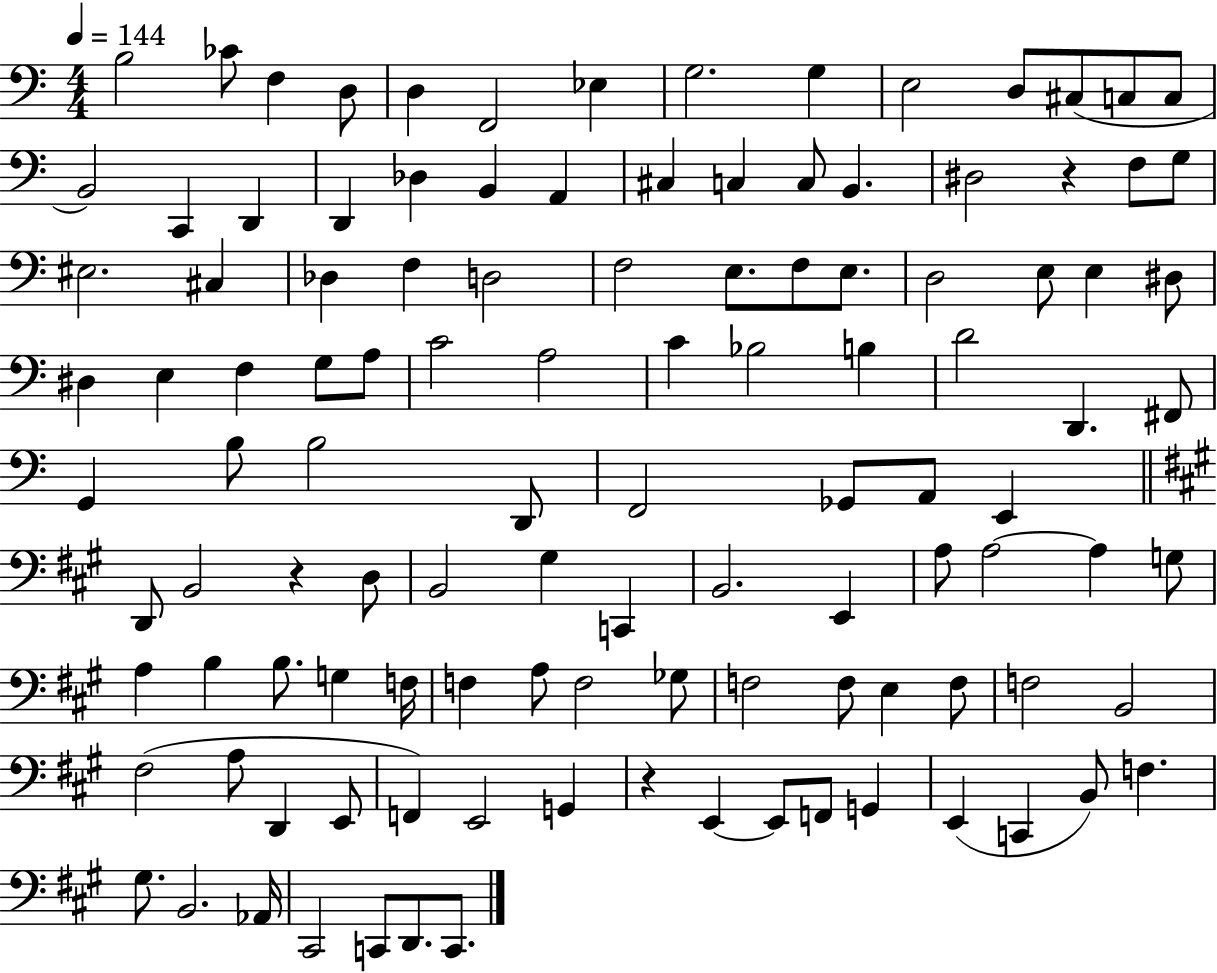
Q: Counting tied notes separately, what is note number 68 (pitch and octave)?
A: C2